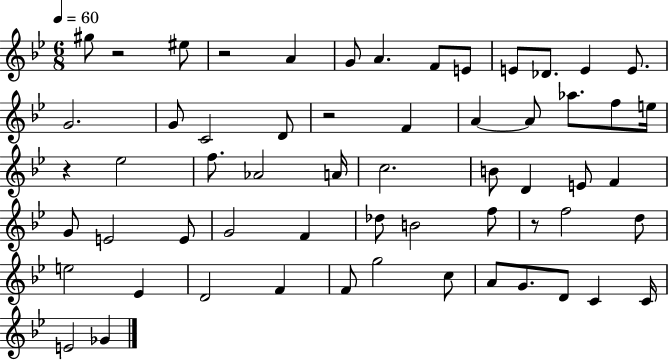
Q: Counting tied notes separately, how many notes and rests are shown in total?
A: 59